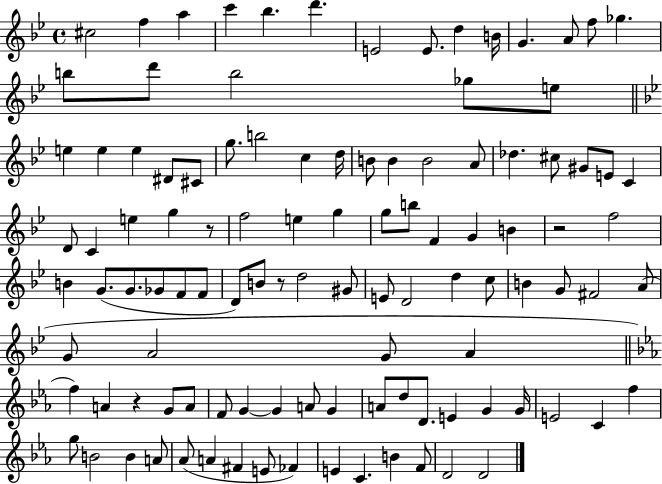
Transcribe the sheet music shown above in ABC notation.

X:1
T:
M:C
L:1/8
K:Bb
^c4 f2 a2 | c'2 b3 d'3 | =E4 =E3/2 d2 =B/2 | G3 A f _g3 |
=b d' =b4 _g =e ||
K:Gm
=e2 =e2 =e2 ^D ^C | g3/2 =b4 c2 d/2 | =B =B2 =B4 A | _d3 ^c ^G =E =C2 |
D C2 =e2 g2 z | f4 =e2 g2 | g =b F2 G2 =B2 | z4 f4 |
=B2 (G3/2 G3/2 _G F F | D) =B z d4 ^G | =E D4 d2 c | =B2 G ^F4 (A |
G A4 G A2 ||
K:Eb
f2) =A2 z2 G =A | F G2- G2 =A G2 | =A d D3/2 =E2 G2 G/2 | =E4 C2 f2 |
g =B4 =B2 =A | (A =A2 ^F2 =E _F2) | =E2 C3 =B2 F | D4 D4 |]